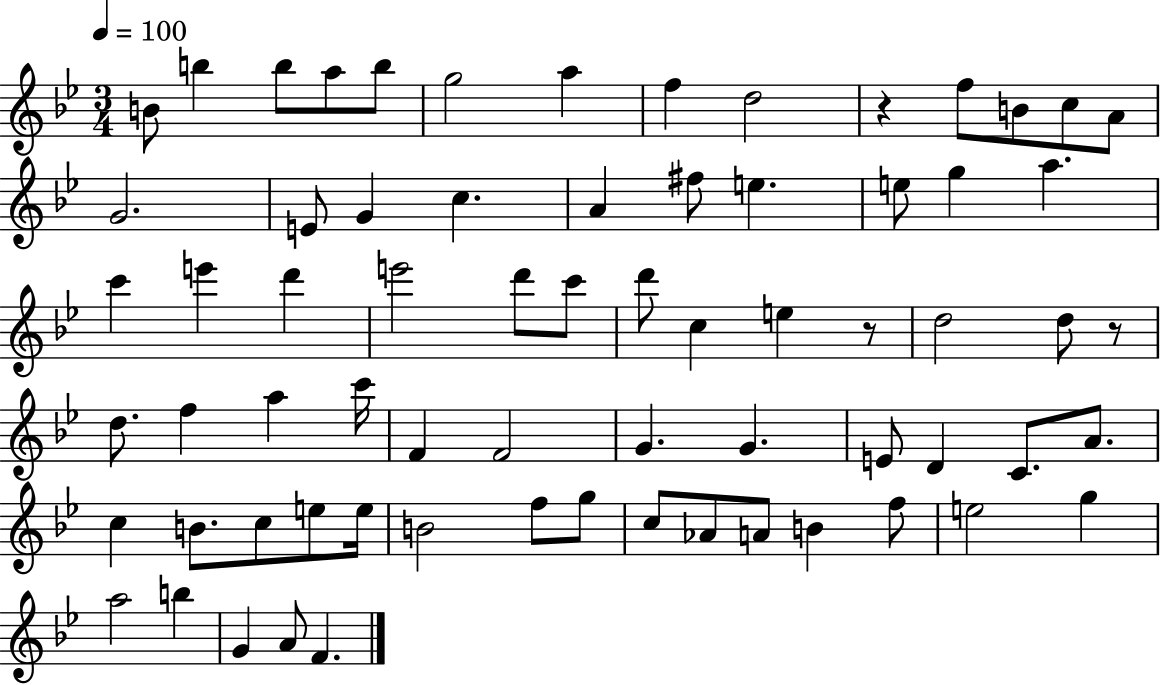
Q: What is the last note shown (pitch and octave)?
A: F4